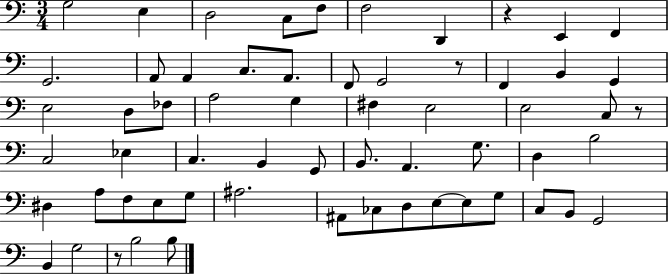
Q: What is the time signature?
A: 3/4